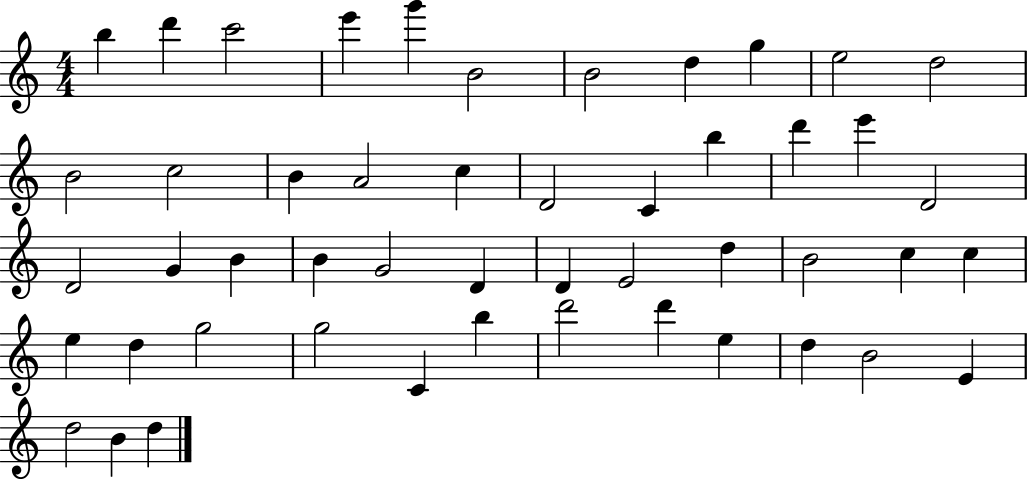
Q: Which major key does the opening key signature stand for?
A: C major